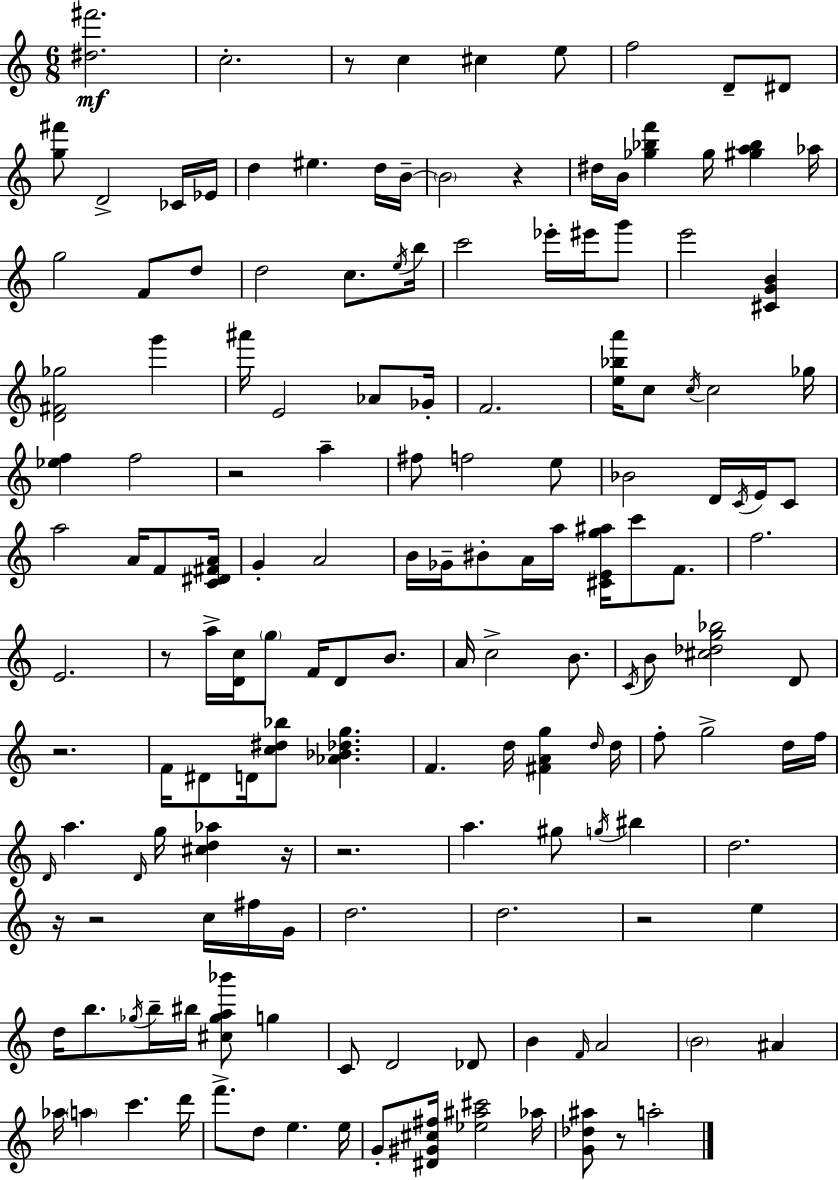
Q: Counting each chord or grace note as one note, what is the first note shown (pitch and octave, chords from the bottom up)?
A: [D#5,F#6]